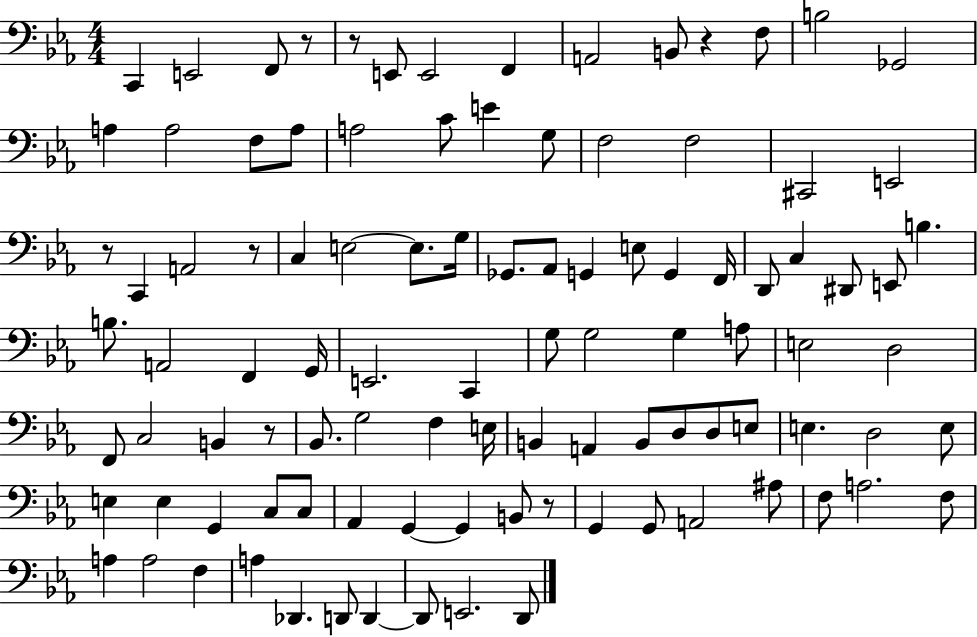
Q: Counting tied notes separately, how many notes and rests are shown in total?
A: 101